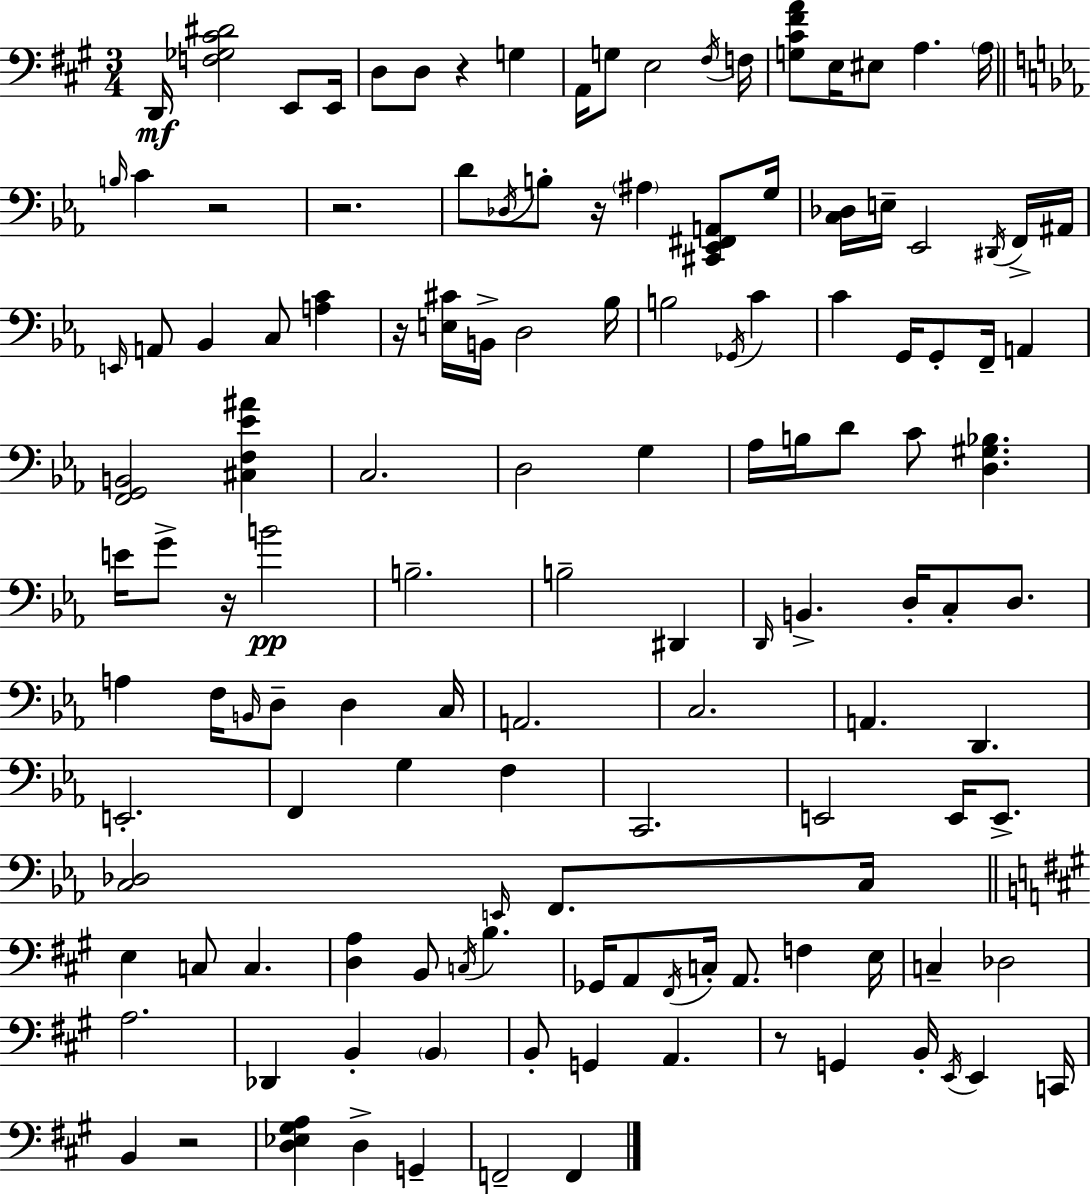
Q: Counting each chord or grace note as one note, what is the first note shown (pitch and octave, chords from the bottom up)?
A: D2